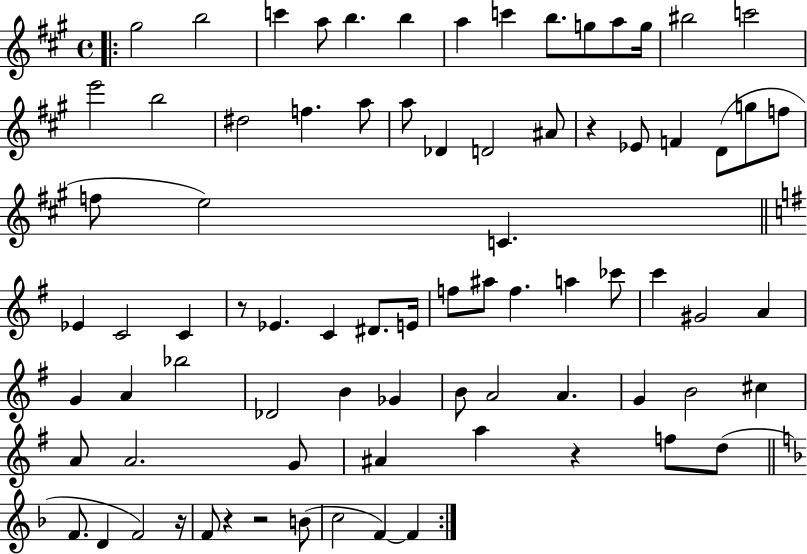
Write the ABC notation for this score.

X:1
T:
M:C
L:1/8
K:A
|: g4 b4 | =c'2 a b3 b2 | a2 =c'2 b3/2 =g a =g/2 | ^b4 =c'4 |
e'4 b4 | ^d4 =f3 a | a _D2 =D4 ^A | z2 _E =F2 (D =g =f |
=f e4) =C3 ||
K:G
_E2 C4 C2 | z _E3 C2 ^D3/2 =E/2 | =f ^a =f3 =a2 _c' | c'2 ^G4 A2 |
G2 A2 _b4 | _D4 B2 _G2 | B A4 A3 | G2 B4 ^c2 |
A A6 G | ^A2 =a2 z2 =f (d ||
K:F
F3/2 D2 F4) z/2 | F z2 z4 (=B | c4 F2-) F2 :|